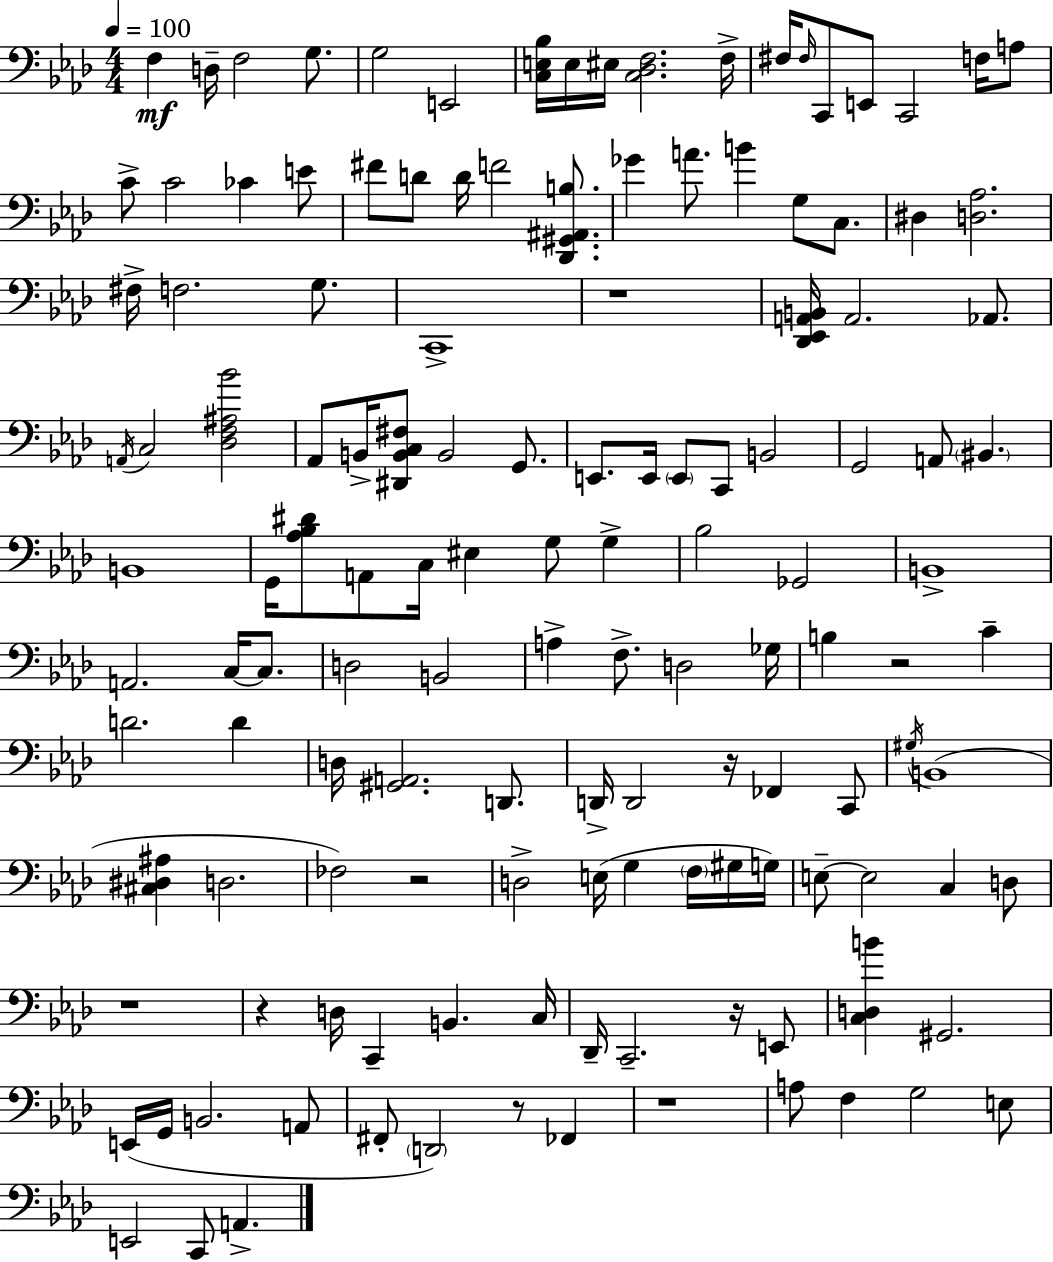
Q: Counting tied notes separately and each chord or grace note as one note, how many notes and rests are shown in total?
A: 135